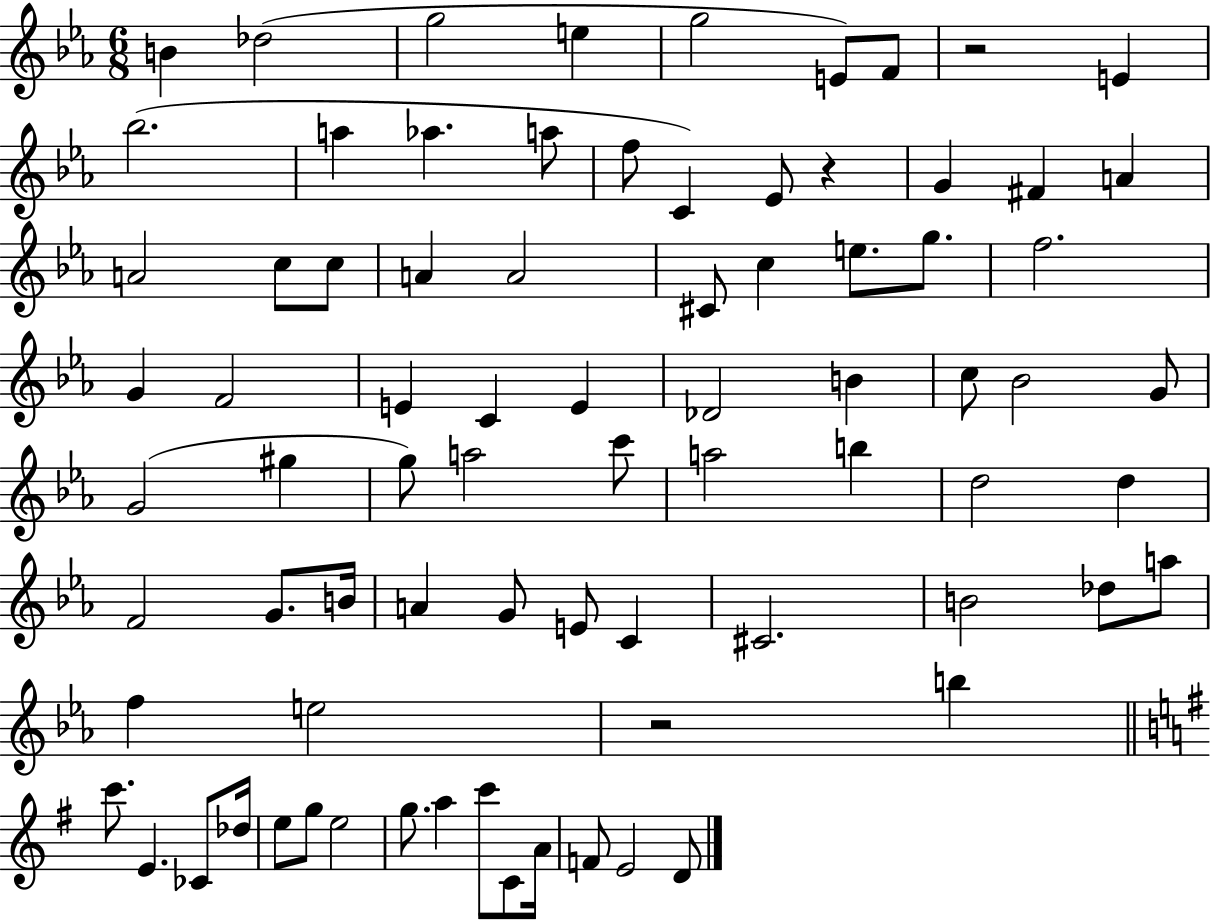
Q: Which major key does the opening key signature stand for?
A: Eb major